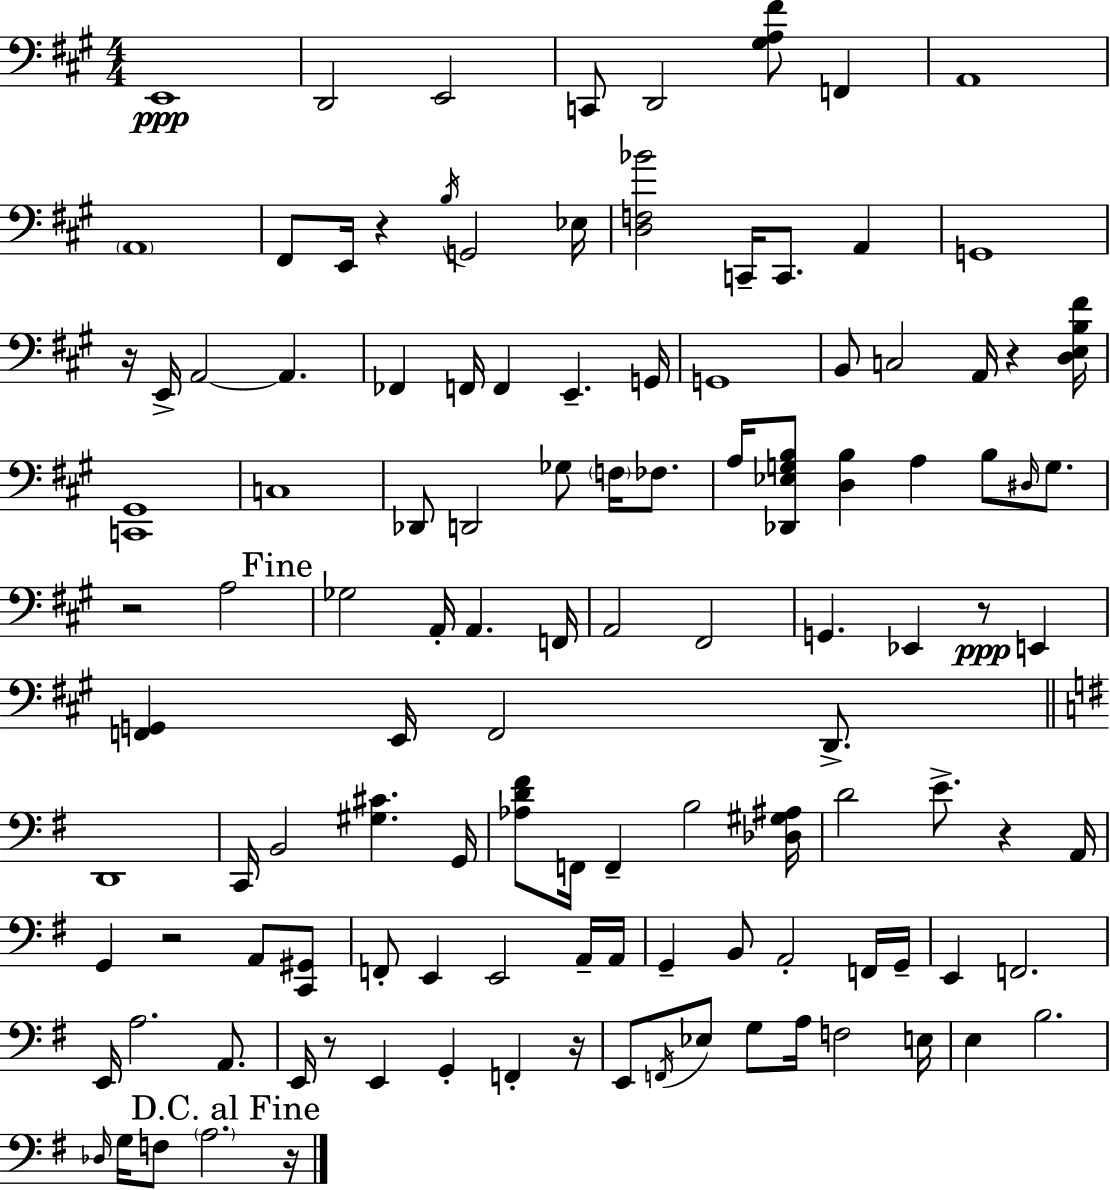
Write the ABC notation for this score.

X:1
T:
M:4/4
L:1/8
K:A clef=bass
!ppp!E,,8 | D,,4 E,,4 | =C,, D,,4 [G,A,F] =F,,2 | A,,8 |
A,,8 | F,, E,,/2 z2 {/B,/2} =G,,4 _E,/2 | [D,=F,_B]4 !tenuto!=C,,/2 =C,,3/2 A,,2 | =G,,8 |
z/2 !accent!E,,/2 A,,4- A,,3 | _F,,2 =F,,/2 =F,,2 !tenuto!E,,3 =G,,/2 | =G,,8 | B,, =C,4 A,,/2 z2 [D,E,B,F]/2 |
[=C,,G,,]8 | =C,8 | _D,, =D,,4 _G, =F,/2 _F,3/2 | A,/2 [_D,,_E,=G,B,] [=D,B,]2 A,2 B, {^D,/2} =G,3/2 |
z4 A,4 "^Fine"| _G,4 .A,,/2 A,,3 =F,,/2 | A,,4 F,,4 | =G,,3 _E,,2 !ppp!z =E,,2 |
[=F,,=G,,]2 E,,/2 =F,,4 !accent!D,,3/2 ||
K:Em clef=bass
D,,8 | C,,/2 B,,4 [^G,^C]3 =G,,/2 | [_A,DF] =F,,/2 !tenuto!=F,,2 B,4 [_D,^G,^A,]/2 | D4 !accent!E3/2 z2 A,,/2 |
G,,2 z4 A,, [C,,^G,,] | .=F,, E,,2 E,,4 !tenuto!A,,/2 A,,/2 | !tenuto!G,,2 B,, .A,,4 =F,,/2 !tenuto!G,,/2 | E,,2 =F,,6 |
E,,/2 A,6 A,,3/2 | E,,/2 z E,,2 .G,,2 .=F,,2 z/2 | E,, {/=F,,/2} _E, G, A,/2 =F,4 =E,/2 | E,2 B,6 |
{_D,/2} G,/2 =F, A,6 z/2 "^D.C. al Fine"|]